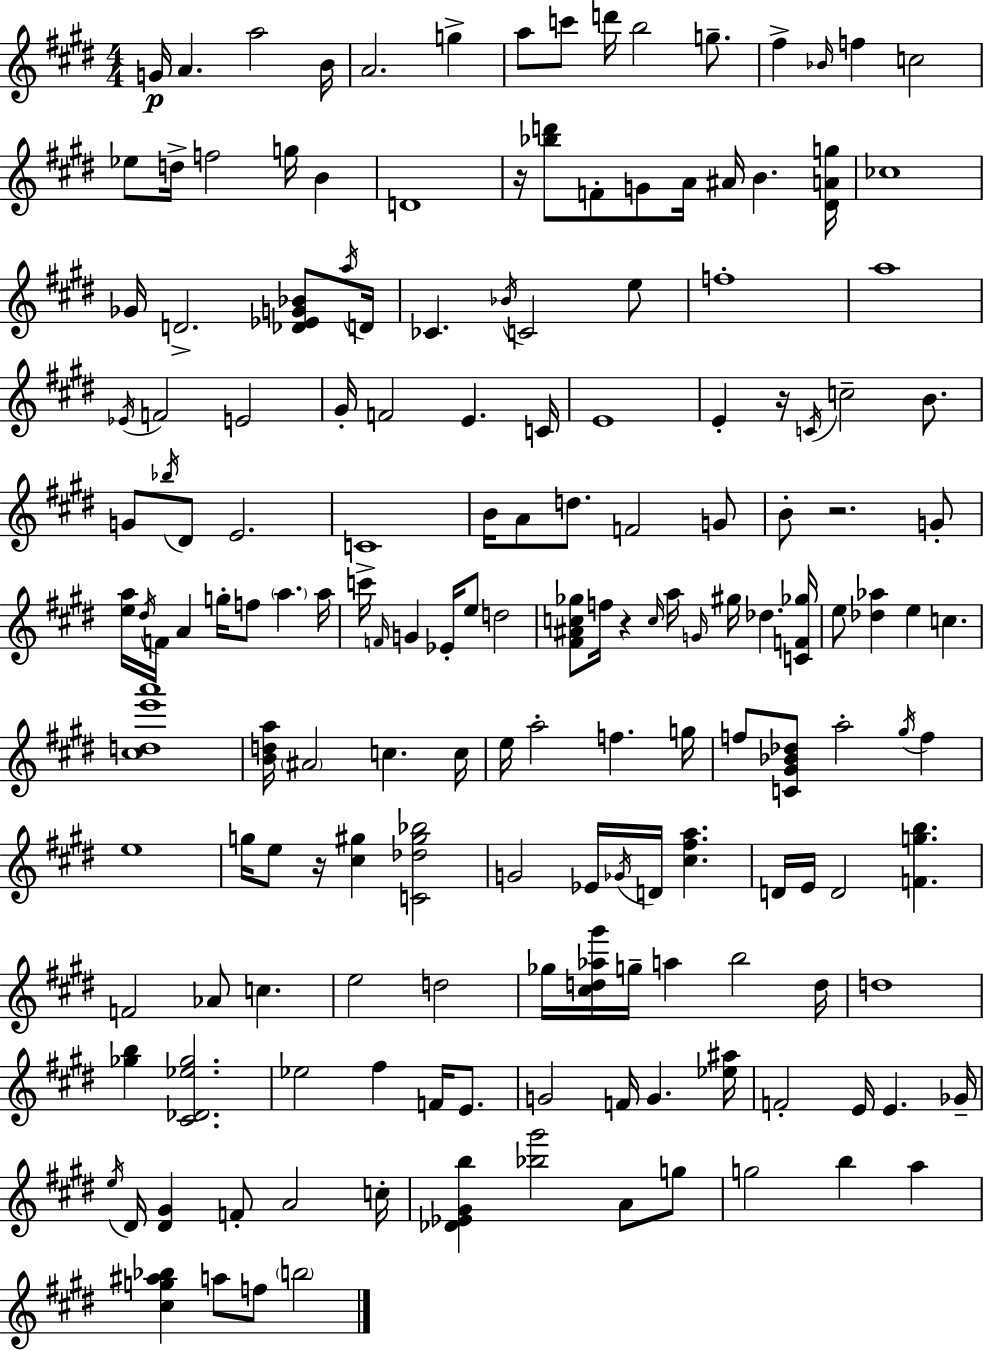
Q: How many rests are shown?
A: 5